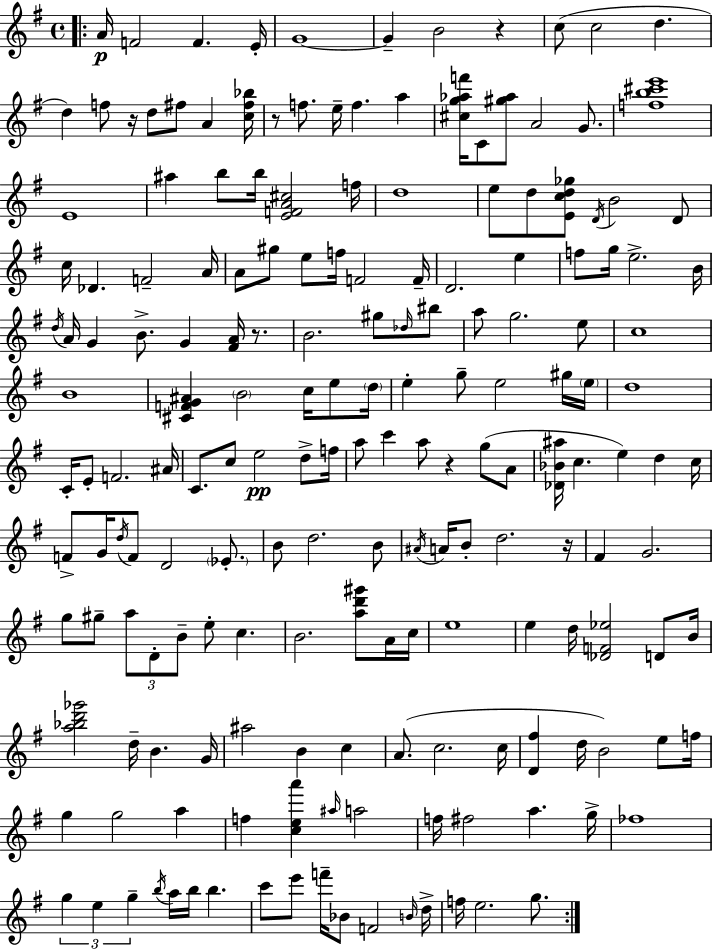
X:1
T:
M:C
L:1/8
K:G
|: !p!A/2 =F4 =F3 .E/2 | G8- | !tenuto!G2 B4 z2 | (c c4 d3 |
d2) =f z/2 d ^f A2 [c^f_b]/2 | z =f3/2 !tenuto!e/2 =f3 a2 | [^cg_a=f']/2 =C [^g_a] =A4 =G3/2 | [=fb^c'e']8 |
E8 | ^a2 b b/2 [E=F=A^c]4 =f/2 | d8 | e d [Ecd_g] {/D/2} B4 D |
c/2 _D3 !tenuto!=F4 A/2 | A ^g e =f/2 =F4 !tenuto!=F/2 | D6 e2 | =f g/2 !accent!e6 B/2 |
{/d/2} A/2 G2 !accent!B3/2 G2 [FA]/2 z3/2 | B6 ^g {_d/2} ^b | a g6 e | c8 |
B8 | [^C=FG^A]2 B4 =c/2 e d/2 | .e2 !tenuto!g e4 ^g/2 e/2 | d8 |
.C/2 .E =F6 ^A/2 | C3/2 c !pp!e4 !accent!d =f/2 | a c'2 a z2 (g A | [_D_B^a]/2 c3 e2) =d2 c/2 |
!accent!=F G/2 {/d/2} =F D4 ._E3/2 | B d6 B | {/^A/2} =A/2 .B d6 z/2 | F2 G6 |
g !tenuto!^g (3a .D !tenuto!B .e c3 | B6 [ad'^g'] A/2 c/2 | e8 | e2 d/2 [_D=F_e]4 =D B/2 |
[a_bd'_g']4 !tenuto!d/2 =B3 =G/2 | ^a4 B2 c2 | (A3/2 c6 c/2 | [Df]2 d/2 B4) e =f/2 |
g2 g4 a2 | =f2 [cea']2 {^a/2} =a4 | =f/2 ^f4 a3 !accent!g/2 | _f8 |
(3g2 e2 !tenuto!g2 {/b/2} a/2 b/2 b3 | c' e' !tenuto!=f'/2 _B =F4 {=B/2} !accent!d/2 | =f/2 e6 g3/2 :|